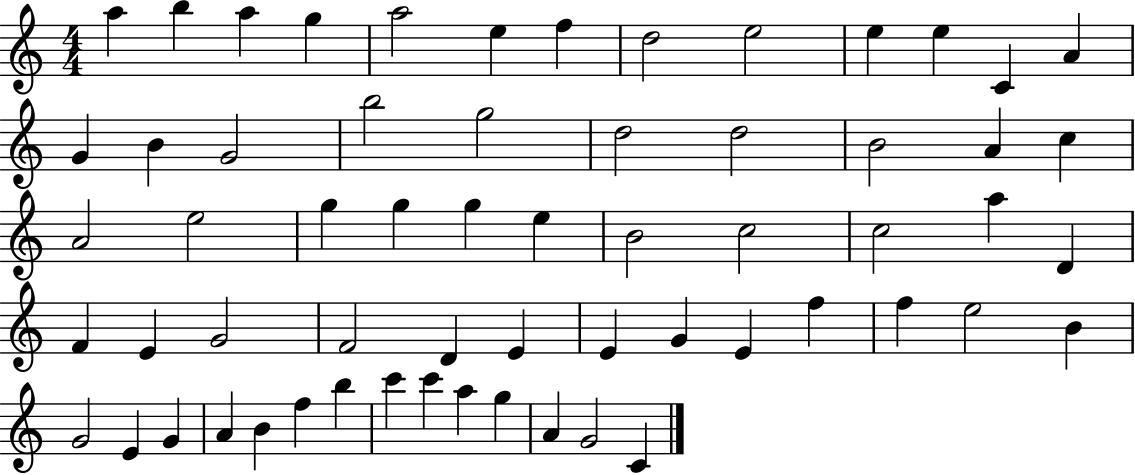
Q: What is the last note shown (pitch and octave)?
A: C4